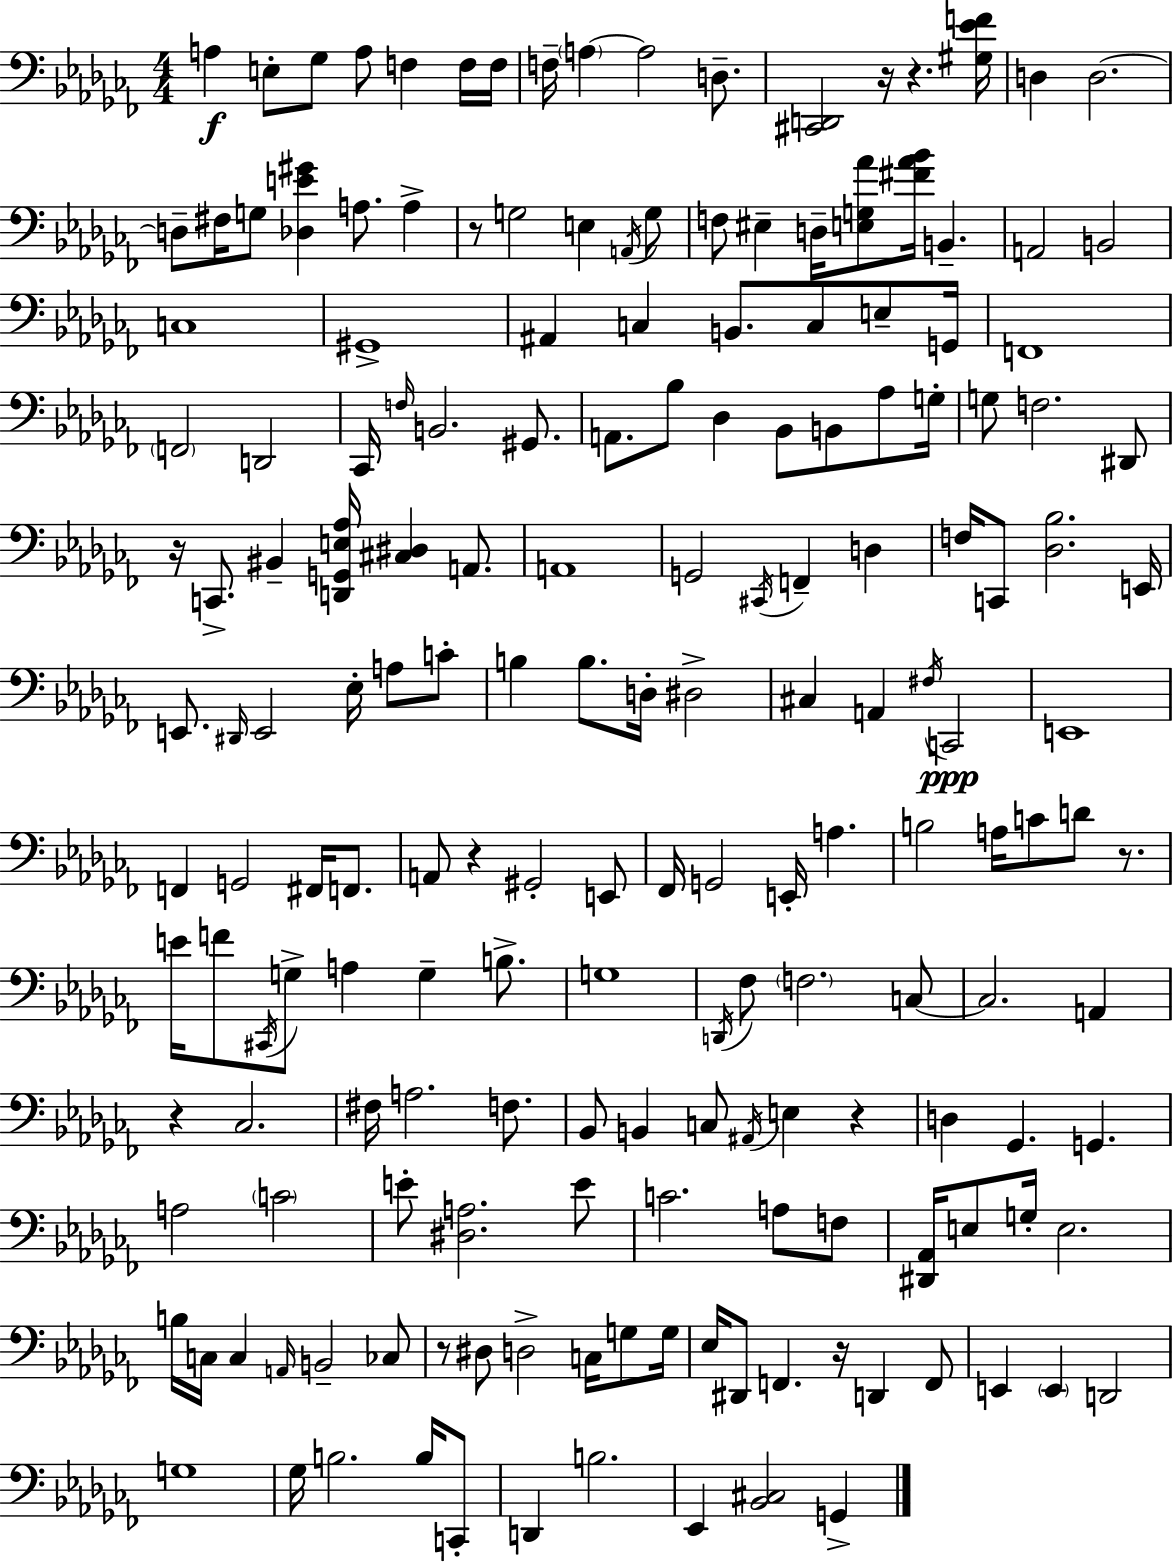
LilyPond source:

{
  \clef bass
  \numericTimeSignature
  \time 4/4
  \key aes \minor
  a4\f e8-. ges8 a8 f4 f16 f16 | f16-- \parenthesize a4~ a2 d8.-- | <cis, d,>2 r16 r4. <gis ees' f'>16 | d4 d2.~ | \break d8-- fis16 g8 <des e' gis'>4 a8. a4-> | r8 g2 e4 \acciaccatura { a,16 } g8 | f8 eis4-- d16-- <e g aes'>8 <fis' aes' bes'>16 b,4.-- | a,2 b,2 | \break c1 | gis,1-> | ais,4 c4 b,8. c8 e8-- g,16 | f,1 | \break \parenthesize f,2 d,2 | ces,16 \grace { f16 } b,2. gis,8. | a,8. bes8 des4 bes,8 b,8 aes8 g16-. | g8 f2. dis,8 | \break r16 c,8.-> bis,4-- <d, g, e aes>16 <cis dis>4 a,8. | a,1 | g,2 \acciaccatura { cis,16 } f,4-- d4 | f16 c,8 <des bes>2. e,16 | \break e,8. \grace { dis,16 } e,2 ees16-. a8 c'8-. | b4 b8. d16-. dis2-> | cis4 a,4 \acciaccatura { fis16 } c,2\ppp | e,1 | \break f,4 g,2 fis,16 f,8. | a,8 r4 gis,2-. e,8 | fes,16 g,2 e,16-. a4. | b2 a16 c'8 d'8 r8. | \break e'16 f'8 \acciaccatura { cis,16 } g8-> a4 g4-- b8.-> | g1 | \acciaccatura { d,16 } fes8 \parenthesize f2. c8~ | c2. a,4 | \break r4 ces2. | fis16 a2. f8. | bes,8 b,4 c8 \acciaccatura { ais,16 } e4 r4 | d4 ges,4. g,4. | \break a2 \parenthesize c'2 | e'8-. <dis a>2. e'8 | c'2. a8 f8 | <dis, aes,>16 e8 g16-. e2. | \break b16 c16 c4 \grace { a,16 } b,2-- ces8 | r8 dis8 d2-> c16 g8 g16 | ees16 dis,8 f,4. r16 d,4 f,8 | e,4 \parenthesize e,4 d,2 | \break g1 | ges16 b2. b16 c,8-. | d,4 b2. | ees,4 <bes, cis>2 g,4-> | \break \bar "|."
}